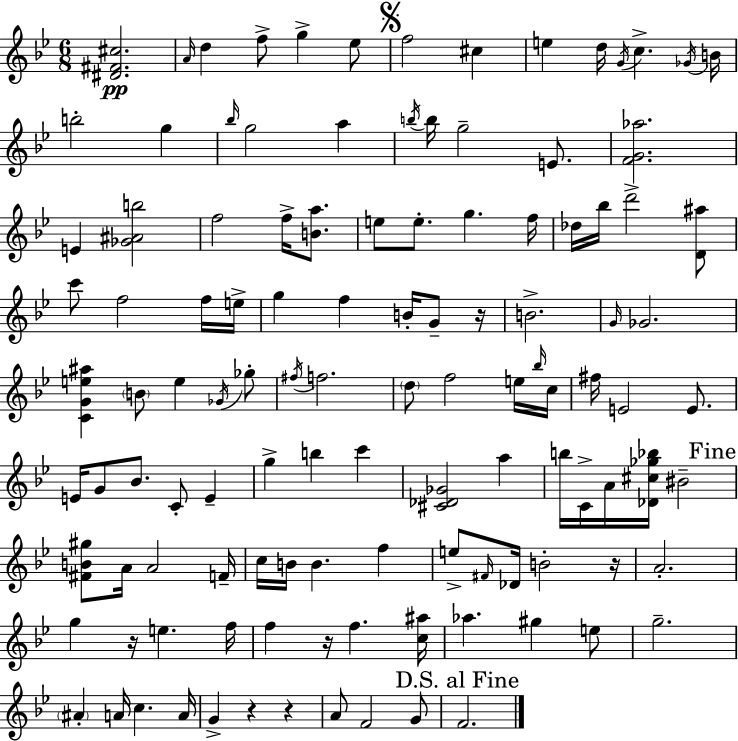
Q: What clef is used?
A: treble